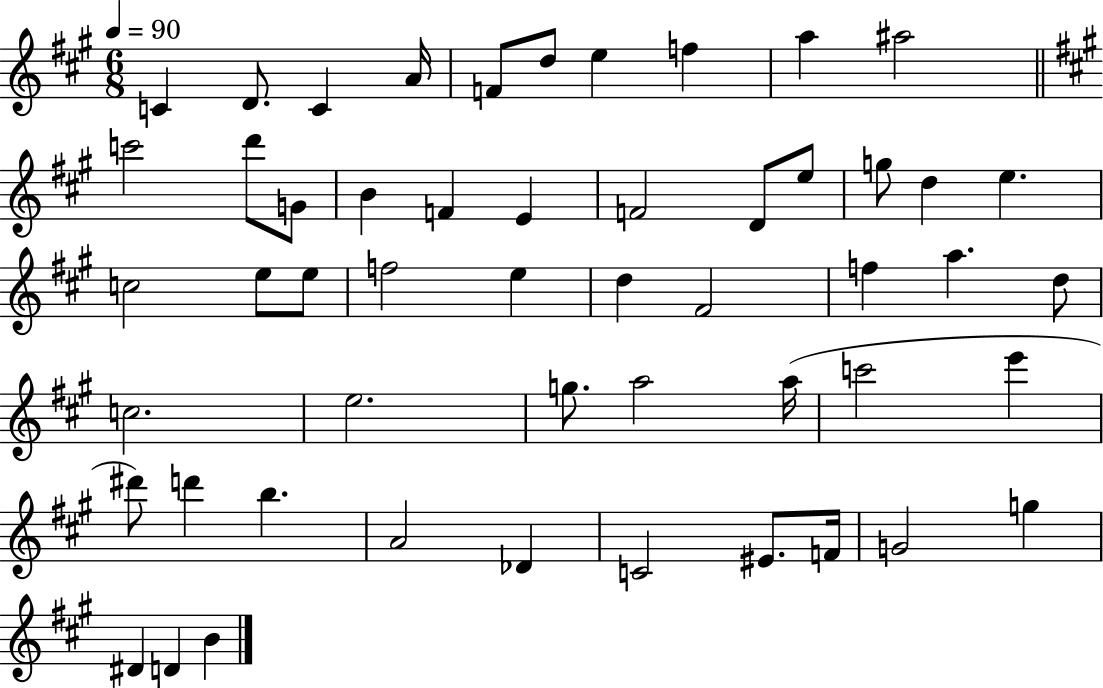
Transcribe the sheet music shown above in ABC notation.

X:1
T:
M:6/8
L:1/8
Q:1/4=90
K:A
=C2 D3/2 =C2 A/2 | =F d e2 =f2 | a2 ^a4 ||
K:A
=c'4 d' =G | B2 =F2 E2 | =F4 D e | =g d2 e3 |
=c4 e e | =f4 e2 | d2 F4 | =f2 a3 d |
=c6 | e6 | =g3/2 a4 (a/2 | =c'4 e'2 |
^d') =d'2 b3 | A4 _D2 | =C4 ^E3/2 =F/2 | =G4 =g2 |
^D2 =D2 B2 |]